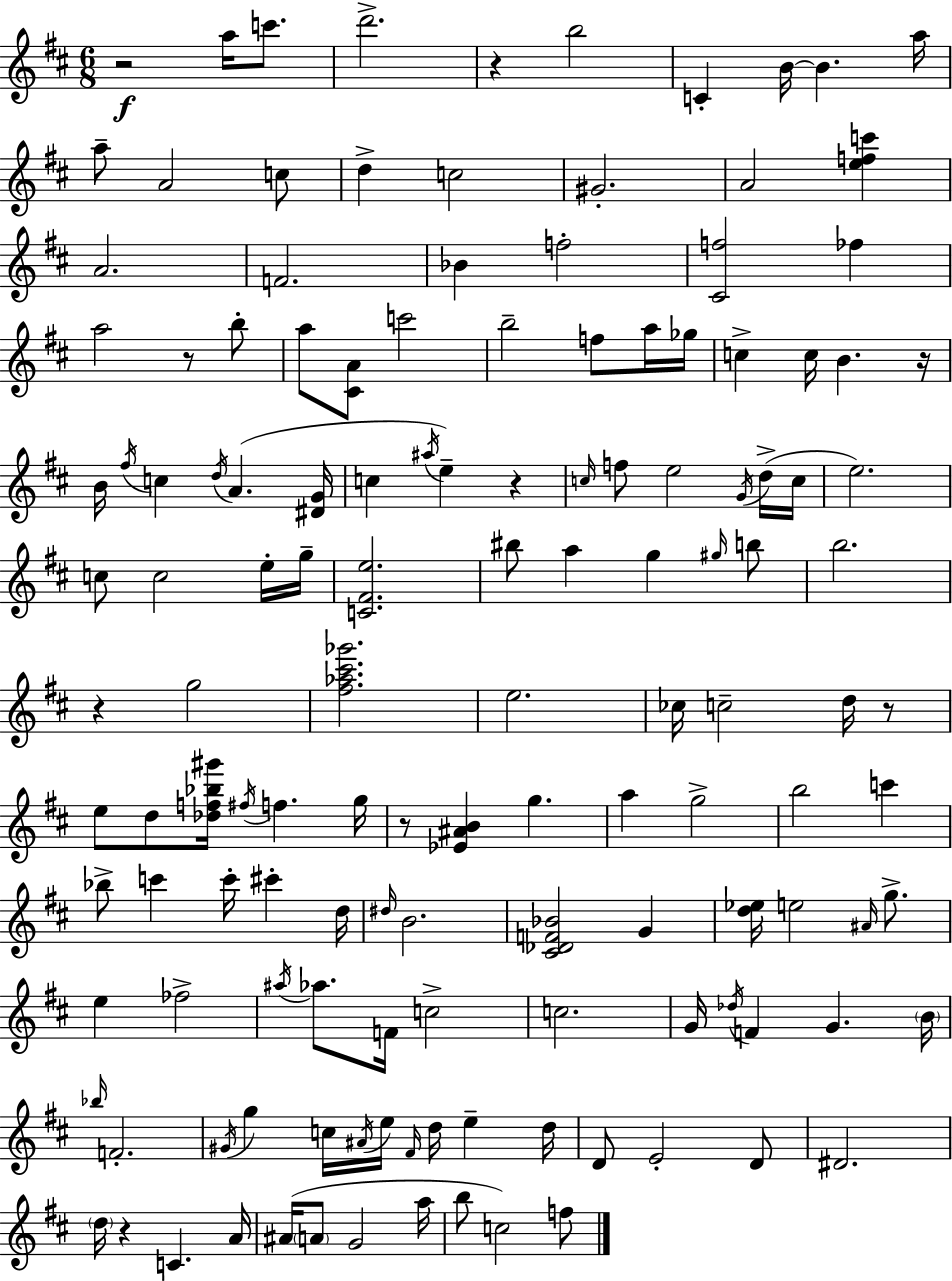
R/h A5/s C6/e. D6/h. R/q B5/h C4/q B4/s B4/q. A5/s A5/e A4/h C5/e D5/q C5/h G#4/h. A4/h [E5,F5,C6]/q A4/h. F4/h. Bb4/q F5/h [C#4,F5]/h Fb5/q A5/h R/e B5/e A5/e [C#4,A4]/e C6/h B5/h F5/e A5/s Gb5/s C5/q C5/s B4/q. R/s B4/s {F#5/s} C5/q {D5/s} A4/q. [D#4,G4]/s C5/q {A#5/s} E5/q R/q {C5/s} F5/e E5/h {G4/s} D5/s C5/s E5/h. C5/e C5/h E5/s G5/s [C4,F#4,E5]/h. B#5/e A5/q G5/q {G#5/s} B5/e B5/h. R/q G5/h [F#5,Ab5,C#6,Gb6]/h. E5/h. Cb5/s C5/h D5/s R/e E5/e D5/e [Db5,F5,Bb5,G#6]/s {F#5/s} F5/q. G5/s R/e [Eb4,A#4,B4]/q G5/q. A5/q G5/h B5/h C6/q Bb5/e C6/q C6/s C#6/q D5/s {D#5/s} B4/h. [C#4,Db4,F4,Bb4]/h G4/q [D5,Eb5]/s E5/h {A#4/s} G5/e. E5/q Fb5/h {A#5/s} Ab5/e. F4/s C5/h C5/h. G4/s {Db5/s} F4/q G4/q. B4/s {Bb5/s} F4/h. {G#4/s} G5/q C5/s {A#4/s} E5/s {F#4/s} D5/s E5/q D5/s D4/e E4/h D4/e D#4/h. D5/s R/q C4/q. A4/s A#4/s A4/e G4/h A5/s B5/e C5/h F5/e